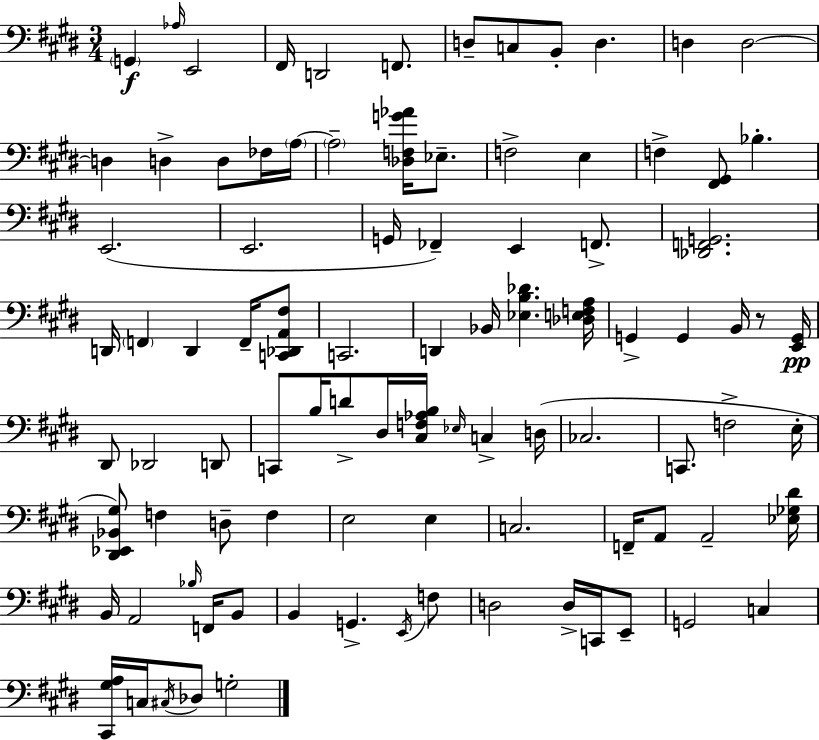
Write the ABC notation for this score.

X:1
T:
M:3/4
L:1/8
K:E clef=bass
!f!=G,,2 {_A,/2} E,,4 | F,,/2 =D,,4 =F,,3/2 | !tenuto!=D, =C, .B,, =D,3 | =D,2 =D,4- |
=D,2 !accent!=D,2 =D, _F,/2 A,/2- | !tenuto!A,4 [_D,=F,=G_A]/2 !tenuto!_E,3/2 | !accent!=F,4 E,2 | !accent!=F,2 [^F,,G,,] ._B,3 |
(E,,6 | E,,6 | =G,,/2 !tenuto!_F,,2) E,,2 !accent!=F,,3/2 | [_D,,=F,,=G,,]6 |
=D,,/2 =F,,2 =D,,2 !tenuto!=F,,/2 [=C,,_D,,A,,^F,] | =C,,6 | =D,,2 _B,,/2 [_E,=B,_D]3 [_D,=E,=F,A,]/2 | !accent!=G,,2 =G,,2 B,,/2 z !pp![E,,=G,,]/2 |
D,, _D,,4 =D,, | =C,, B,/2 !accent!=D ^D,/2 [^C,=F,_A,B,]/2 {_E,/2} !accent!=C,2 (=D,/2 | _C,6 | =C,,3/2 !accent!=F,4 .E,/2 |
[D,,_E,,_B,,G,]) =F,2 !tenuto!=D, =F,2 | E,4 E,2 | =C,6 | !tenuto!=F,,/2 A,, !tenuto!A,,4 [_E,_G,D]/2 |
B,,/2 A,,4 {_B,/2} =F,,/2 =B,, | B,,2 !accent!=G,,3 {/E,,/2} =F, | =D,4 !accent!=D,/2 =C,,/2 !tenuto!E,, | =G,,4 =C,2 |
[C,,G,A,]/2 =C,/2 {/^C,/2} _D, .=G,4 |]